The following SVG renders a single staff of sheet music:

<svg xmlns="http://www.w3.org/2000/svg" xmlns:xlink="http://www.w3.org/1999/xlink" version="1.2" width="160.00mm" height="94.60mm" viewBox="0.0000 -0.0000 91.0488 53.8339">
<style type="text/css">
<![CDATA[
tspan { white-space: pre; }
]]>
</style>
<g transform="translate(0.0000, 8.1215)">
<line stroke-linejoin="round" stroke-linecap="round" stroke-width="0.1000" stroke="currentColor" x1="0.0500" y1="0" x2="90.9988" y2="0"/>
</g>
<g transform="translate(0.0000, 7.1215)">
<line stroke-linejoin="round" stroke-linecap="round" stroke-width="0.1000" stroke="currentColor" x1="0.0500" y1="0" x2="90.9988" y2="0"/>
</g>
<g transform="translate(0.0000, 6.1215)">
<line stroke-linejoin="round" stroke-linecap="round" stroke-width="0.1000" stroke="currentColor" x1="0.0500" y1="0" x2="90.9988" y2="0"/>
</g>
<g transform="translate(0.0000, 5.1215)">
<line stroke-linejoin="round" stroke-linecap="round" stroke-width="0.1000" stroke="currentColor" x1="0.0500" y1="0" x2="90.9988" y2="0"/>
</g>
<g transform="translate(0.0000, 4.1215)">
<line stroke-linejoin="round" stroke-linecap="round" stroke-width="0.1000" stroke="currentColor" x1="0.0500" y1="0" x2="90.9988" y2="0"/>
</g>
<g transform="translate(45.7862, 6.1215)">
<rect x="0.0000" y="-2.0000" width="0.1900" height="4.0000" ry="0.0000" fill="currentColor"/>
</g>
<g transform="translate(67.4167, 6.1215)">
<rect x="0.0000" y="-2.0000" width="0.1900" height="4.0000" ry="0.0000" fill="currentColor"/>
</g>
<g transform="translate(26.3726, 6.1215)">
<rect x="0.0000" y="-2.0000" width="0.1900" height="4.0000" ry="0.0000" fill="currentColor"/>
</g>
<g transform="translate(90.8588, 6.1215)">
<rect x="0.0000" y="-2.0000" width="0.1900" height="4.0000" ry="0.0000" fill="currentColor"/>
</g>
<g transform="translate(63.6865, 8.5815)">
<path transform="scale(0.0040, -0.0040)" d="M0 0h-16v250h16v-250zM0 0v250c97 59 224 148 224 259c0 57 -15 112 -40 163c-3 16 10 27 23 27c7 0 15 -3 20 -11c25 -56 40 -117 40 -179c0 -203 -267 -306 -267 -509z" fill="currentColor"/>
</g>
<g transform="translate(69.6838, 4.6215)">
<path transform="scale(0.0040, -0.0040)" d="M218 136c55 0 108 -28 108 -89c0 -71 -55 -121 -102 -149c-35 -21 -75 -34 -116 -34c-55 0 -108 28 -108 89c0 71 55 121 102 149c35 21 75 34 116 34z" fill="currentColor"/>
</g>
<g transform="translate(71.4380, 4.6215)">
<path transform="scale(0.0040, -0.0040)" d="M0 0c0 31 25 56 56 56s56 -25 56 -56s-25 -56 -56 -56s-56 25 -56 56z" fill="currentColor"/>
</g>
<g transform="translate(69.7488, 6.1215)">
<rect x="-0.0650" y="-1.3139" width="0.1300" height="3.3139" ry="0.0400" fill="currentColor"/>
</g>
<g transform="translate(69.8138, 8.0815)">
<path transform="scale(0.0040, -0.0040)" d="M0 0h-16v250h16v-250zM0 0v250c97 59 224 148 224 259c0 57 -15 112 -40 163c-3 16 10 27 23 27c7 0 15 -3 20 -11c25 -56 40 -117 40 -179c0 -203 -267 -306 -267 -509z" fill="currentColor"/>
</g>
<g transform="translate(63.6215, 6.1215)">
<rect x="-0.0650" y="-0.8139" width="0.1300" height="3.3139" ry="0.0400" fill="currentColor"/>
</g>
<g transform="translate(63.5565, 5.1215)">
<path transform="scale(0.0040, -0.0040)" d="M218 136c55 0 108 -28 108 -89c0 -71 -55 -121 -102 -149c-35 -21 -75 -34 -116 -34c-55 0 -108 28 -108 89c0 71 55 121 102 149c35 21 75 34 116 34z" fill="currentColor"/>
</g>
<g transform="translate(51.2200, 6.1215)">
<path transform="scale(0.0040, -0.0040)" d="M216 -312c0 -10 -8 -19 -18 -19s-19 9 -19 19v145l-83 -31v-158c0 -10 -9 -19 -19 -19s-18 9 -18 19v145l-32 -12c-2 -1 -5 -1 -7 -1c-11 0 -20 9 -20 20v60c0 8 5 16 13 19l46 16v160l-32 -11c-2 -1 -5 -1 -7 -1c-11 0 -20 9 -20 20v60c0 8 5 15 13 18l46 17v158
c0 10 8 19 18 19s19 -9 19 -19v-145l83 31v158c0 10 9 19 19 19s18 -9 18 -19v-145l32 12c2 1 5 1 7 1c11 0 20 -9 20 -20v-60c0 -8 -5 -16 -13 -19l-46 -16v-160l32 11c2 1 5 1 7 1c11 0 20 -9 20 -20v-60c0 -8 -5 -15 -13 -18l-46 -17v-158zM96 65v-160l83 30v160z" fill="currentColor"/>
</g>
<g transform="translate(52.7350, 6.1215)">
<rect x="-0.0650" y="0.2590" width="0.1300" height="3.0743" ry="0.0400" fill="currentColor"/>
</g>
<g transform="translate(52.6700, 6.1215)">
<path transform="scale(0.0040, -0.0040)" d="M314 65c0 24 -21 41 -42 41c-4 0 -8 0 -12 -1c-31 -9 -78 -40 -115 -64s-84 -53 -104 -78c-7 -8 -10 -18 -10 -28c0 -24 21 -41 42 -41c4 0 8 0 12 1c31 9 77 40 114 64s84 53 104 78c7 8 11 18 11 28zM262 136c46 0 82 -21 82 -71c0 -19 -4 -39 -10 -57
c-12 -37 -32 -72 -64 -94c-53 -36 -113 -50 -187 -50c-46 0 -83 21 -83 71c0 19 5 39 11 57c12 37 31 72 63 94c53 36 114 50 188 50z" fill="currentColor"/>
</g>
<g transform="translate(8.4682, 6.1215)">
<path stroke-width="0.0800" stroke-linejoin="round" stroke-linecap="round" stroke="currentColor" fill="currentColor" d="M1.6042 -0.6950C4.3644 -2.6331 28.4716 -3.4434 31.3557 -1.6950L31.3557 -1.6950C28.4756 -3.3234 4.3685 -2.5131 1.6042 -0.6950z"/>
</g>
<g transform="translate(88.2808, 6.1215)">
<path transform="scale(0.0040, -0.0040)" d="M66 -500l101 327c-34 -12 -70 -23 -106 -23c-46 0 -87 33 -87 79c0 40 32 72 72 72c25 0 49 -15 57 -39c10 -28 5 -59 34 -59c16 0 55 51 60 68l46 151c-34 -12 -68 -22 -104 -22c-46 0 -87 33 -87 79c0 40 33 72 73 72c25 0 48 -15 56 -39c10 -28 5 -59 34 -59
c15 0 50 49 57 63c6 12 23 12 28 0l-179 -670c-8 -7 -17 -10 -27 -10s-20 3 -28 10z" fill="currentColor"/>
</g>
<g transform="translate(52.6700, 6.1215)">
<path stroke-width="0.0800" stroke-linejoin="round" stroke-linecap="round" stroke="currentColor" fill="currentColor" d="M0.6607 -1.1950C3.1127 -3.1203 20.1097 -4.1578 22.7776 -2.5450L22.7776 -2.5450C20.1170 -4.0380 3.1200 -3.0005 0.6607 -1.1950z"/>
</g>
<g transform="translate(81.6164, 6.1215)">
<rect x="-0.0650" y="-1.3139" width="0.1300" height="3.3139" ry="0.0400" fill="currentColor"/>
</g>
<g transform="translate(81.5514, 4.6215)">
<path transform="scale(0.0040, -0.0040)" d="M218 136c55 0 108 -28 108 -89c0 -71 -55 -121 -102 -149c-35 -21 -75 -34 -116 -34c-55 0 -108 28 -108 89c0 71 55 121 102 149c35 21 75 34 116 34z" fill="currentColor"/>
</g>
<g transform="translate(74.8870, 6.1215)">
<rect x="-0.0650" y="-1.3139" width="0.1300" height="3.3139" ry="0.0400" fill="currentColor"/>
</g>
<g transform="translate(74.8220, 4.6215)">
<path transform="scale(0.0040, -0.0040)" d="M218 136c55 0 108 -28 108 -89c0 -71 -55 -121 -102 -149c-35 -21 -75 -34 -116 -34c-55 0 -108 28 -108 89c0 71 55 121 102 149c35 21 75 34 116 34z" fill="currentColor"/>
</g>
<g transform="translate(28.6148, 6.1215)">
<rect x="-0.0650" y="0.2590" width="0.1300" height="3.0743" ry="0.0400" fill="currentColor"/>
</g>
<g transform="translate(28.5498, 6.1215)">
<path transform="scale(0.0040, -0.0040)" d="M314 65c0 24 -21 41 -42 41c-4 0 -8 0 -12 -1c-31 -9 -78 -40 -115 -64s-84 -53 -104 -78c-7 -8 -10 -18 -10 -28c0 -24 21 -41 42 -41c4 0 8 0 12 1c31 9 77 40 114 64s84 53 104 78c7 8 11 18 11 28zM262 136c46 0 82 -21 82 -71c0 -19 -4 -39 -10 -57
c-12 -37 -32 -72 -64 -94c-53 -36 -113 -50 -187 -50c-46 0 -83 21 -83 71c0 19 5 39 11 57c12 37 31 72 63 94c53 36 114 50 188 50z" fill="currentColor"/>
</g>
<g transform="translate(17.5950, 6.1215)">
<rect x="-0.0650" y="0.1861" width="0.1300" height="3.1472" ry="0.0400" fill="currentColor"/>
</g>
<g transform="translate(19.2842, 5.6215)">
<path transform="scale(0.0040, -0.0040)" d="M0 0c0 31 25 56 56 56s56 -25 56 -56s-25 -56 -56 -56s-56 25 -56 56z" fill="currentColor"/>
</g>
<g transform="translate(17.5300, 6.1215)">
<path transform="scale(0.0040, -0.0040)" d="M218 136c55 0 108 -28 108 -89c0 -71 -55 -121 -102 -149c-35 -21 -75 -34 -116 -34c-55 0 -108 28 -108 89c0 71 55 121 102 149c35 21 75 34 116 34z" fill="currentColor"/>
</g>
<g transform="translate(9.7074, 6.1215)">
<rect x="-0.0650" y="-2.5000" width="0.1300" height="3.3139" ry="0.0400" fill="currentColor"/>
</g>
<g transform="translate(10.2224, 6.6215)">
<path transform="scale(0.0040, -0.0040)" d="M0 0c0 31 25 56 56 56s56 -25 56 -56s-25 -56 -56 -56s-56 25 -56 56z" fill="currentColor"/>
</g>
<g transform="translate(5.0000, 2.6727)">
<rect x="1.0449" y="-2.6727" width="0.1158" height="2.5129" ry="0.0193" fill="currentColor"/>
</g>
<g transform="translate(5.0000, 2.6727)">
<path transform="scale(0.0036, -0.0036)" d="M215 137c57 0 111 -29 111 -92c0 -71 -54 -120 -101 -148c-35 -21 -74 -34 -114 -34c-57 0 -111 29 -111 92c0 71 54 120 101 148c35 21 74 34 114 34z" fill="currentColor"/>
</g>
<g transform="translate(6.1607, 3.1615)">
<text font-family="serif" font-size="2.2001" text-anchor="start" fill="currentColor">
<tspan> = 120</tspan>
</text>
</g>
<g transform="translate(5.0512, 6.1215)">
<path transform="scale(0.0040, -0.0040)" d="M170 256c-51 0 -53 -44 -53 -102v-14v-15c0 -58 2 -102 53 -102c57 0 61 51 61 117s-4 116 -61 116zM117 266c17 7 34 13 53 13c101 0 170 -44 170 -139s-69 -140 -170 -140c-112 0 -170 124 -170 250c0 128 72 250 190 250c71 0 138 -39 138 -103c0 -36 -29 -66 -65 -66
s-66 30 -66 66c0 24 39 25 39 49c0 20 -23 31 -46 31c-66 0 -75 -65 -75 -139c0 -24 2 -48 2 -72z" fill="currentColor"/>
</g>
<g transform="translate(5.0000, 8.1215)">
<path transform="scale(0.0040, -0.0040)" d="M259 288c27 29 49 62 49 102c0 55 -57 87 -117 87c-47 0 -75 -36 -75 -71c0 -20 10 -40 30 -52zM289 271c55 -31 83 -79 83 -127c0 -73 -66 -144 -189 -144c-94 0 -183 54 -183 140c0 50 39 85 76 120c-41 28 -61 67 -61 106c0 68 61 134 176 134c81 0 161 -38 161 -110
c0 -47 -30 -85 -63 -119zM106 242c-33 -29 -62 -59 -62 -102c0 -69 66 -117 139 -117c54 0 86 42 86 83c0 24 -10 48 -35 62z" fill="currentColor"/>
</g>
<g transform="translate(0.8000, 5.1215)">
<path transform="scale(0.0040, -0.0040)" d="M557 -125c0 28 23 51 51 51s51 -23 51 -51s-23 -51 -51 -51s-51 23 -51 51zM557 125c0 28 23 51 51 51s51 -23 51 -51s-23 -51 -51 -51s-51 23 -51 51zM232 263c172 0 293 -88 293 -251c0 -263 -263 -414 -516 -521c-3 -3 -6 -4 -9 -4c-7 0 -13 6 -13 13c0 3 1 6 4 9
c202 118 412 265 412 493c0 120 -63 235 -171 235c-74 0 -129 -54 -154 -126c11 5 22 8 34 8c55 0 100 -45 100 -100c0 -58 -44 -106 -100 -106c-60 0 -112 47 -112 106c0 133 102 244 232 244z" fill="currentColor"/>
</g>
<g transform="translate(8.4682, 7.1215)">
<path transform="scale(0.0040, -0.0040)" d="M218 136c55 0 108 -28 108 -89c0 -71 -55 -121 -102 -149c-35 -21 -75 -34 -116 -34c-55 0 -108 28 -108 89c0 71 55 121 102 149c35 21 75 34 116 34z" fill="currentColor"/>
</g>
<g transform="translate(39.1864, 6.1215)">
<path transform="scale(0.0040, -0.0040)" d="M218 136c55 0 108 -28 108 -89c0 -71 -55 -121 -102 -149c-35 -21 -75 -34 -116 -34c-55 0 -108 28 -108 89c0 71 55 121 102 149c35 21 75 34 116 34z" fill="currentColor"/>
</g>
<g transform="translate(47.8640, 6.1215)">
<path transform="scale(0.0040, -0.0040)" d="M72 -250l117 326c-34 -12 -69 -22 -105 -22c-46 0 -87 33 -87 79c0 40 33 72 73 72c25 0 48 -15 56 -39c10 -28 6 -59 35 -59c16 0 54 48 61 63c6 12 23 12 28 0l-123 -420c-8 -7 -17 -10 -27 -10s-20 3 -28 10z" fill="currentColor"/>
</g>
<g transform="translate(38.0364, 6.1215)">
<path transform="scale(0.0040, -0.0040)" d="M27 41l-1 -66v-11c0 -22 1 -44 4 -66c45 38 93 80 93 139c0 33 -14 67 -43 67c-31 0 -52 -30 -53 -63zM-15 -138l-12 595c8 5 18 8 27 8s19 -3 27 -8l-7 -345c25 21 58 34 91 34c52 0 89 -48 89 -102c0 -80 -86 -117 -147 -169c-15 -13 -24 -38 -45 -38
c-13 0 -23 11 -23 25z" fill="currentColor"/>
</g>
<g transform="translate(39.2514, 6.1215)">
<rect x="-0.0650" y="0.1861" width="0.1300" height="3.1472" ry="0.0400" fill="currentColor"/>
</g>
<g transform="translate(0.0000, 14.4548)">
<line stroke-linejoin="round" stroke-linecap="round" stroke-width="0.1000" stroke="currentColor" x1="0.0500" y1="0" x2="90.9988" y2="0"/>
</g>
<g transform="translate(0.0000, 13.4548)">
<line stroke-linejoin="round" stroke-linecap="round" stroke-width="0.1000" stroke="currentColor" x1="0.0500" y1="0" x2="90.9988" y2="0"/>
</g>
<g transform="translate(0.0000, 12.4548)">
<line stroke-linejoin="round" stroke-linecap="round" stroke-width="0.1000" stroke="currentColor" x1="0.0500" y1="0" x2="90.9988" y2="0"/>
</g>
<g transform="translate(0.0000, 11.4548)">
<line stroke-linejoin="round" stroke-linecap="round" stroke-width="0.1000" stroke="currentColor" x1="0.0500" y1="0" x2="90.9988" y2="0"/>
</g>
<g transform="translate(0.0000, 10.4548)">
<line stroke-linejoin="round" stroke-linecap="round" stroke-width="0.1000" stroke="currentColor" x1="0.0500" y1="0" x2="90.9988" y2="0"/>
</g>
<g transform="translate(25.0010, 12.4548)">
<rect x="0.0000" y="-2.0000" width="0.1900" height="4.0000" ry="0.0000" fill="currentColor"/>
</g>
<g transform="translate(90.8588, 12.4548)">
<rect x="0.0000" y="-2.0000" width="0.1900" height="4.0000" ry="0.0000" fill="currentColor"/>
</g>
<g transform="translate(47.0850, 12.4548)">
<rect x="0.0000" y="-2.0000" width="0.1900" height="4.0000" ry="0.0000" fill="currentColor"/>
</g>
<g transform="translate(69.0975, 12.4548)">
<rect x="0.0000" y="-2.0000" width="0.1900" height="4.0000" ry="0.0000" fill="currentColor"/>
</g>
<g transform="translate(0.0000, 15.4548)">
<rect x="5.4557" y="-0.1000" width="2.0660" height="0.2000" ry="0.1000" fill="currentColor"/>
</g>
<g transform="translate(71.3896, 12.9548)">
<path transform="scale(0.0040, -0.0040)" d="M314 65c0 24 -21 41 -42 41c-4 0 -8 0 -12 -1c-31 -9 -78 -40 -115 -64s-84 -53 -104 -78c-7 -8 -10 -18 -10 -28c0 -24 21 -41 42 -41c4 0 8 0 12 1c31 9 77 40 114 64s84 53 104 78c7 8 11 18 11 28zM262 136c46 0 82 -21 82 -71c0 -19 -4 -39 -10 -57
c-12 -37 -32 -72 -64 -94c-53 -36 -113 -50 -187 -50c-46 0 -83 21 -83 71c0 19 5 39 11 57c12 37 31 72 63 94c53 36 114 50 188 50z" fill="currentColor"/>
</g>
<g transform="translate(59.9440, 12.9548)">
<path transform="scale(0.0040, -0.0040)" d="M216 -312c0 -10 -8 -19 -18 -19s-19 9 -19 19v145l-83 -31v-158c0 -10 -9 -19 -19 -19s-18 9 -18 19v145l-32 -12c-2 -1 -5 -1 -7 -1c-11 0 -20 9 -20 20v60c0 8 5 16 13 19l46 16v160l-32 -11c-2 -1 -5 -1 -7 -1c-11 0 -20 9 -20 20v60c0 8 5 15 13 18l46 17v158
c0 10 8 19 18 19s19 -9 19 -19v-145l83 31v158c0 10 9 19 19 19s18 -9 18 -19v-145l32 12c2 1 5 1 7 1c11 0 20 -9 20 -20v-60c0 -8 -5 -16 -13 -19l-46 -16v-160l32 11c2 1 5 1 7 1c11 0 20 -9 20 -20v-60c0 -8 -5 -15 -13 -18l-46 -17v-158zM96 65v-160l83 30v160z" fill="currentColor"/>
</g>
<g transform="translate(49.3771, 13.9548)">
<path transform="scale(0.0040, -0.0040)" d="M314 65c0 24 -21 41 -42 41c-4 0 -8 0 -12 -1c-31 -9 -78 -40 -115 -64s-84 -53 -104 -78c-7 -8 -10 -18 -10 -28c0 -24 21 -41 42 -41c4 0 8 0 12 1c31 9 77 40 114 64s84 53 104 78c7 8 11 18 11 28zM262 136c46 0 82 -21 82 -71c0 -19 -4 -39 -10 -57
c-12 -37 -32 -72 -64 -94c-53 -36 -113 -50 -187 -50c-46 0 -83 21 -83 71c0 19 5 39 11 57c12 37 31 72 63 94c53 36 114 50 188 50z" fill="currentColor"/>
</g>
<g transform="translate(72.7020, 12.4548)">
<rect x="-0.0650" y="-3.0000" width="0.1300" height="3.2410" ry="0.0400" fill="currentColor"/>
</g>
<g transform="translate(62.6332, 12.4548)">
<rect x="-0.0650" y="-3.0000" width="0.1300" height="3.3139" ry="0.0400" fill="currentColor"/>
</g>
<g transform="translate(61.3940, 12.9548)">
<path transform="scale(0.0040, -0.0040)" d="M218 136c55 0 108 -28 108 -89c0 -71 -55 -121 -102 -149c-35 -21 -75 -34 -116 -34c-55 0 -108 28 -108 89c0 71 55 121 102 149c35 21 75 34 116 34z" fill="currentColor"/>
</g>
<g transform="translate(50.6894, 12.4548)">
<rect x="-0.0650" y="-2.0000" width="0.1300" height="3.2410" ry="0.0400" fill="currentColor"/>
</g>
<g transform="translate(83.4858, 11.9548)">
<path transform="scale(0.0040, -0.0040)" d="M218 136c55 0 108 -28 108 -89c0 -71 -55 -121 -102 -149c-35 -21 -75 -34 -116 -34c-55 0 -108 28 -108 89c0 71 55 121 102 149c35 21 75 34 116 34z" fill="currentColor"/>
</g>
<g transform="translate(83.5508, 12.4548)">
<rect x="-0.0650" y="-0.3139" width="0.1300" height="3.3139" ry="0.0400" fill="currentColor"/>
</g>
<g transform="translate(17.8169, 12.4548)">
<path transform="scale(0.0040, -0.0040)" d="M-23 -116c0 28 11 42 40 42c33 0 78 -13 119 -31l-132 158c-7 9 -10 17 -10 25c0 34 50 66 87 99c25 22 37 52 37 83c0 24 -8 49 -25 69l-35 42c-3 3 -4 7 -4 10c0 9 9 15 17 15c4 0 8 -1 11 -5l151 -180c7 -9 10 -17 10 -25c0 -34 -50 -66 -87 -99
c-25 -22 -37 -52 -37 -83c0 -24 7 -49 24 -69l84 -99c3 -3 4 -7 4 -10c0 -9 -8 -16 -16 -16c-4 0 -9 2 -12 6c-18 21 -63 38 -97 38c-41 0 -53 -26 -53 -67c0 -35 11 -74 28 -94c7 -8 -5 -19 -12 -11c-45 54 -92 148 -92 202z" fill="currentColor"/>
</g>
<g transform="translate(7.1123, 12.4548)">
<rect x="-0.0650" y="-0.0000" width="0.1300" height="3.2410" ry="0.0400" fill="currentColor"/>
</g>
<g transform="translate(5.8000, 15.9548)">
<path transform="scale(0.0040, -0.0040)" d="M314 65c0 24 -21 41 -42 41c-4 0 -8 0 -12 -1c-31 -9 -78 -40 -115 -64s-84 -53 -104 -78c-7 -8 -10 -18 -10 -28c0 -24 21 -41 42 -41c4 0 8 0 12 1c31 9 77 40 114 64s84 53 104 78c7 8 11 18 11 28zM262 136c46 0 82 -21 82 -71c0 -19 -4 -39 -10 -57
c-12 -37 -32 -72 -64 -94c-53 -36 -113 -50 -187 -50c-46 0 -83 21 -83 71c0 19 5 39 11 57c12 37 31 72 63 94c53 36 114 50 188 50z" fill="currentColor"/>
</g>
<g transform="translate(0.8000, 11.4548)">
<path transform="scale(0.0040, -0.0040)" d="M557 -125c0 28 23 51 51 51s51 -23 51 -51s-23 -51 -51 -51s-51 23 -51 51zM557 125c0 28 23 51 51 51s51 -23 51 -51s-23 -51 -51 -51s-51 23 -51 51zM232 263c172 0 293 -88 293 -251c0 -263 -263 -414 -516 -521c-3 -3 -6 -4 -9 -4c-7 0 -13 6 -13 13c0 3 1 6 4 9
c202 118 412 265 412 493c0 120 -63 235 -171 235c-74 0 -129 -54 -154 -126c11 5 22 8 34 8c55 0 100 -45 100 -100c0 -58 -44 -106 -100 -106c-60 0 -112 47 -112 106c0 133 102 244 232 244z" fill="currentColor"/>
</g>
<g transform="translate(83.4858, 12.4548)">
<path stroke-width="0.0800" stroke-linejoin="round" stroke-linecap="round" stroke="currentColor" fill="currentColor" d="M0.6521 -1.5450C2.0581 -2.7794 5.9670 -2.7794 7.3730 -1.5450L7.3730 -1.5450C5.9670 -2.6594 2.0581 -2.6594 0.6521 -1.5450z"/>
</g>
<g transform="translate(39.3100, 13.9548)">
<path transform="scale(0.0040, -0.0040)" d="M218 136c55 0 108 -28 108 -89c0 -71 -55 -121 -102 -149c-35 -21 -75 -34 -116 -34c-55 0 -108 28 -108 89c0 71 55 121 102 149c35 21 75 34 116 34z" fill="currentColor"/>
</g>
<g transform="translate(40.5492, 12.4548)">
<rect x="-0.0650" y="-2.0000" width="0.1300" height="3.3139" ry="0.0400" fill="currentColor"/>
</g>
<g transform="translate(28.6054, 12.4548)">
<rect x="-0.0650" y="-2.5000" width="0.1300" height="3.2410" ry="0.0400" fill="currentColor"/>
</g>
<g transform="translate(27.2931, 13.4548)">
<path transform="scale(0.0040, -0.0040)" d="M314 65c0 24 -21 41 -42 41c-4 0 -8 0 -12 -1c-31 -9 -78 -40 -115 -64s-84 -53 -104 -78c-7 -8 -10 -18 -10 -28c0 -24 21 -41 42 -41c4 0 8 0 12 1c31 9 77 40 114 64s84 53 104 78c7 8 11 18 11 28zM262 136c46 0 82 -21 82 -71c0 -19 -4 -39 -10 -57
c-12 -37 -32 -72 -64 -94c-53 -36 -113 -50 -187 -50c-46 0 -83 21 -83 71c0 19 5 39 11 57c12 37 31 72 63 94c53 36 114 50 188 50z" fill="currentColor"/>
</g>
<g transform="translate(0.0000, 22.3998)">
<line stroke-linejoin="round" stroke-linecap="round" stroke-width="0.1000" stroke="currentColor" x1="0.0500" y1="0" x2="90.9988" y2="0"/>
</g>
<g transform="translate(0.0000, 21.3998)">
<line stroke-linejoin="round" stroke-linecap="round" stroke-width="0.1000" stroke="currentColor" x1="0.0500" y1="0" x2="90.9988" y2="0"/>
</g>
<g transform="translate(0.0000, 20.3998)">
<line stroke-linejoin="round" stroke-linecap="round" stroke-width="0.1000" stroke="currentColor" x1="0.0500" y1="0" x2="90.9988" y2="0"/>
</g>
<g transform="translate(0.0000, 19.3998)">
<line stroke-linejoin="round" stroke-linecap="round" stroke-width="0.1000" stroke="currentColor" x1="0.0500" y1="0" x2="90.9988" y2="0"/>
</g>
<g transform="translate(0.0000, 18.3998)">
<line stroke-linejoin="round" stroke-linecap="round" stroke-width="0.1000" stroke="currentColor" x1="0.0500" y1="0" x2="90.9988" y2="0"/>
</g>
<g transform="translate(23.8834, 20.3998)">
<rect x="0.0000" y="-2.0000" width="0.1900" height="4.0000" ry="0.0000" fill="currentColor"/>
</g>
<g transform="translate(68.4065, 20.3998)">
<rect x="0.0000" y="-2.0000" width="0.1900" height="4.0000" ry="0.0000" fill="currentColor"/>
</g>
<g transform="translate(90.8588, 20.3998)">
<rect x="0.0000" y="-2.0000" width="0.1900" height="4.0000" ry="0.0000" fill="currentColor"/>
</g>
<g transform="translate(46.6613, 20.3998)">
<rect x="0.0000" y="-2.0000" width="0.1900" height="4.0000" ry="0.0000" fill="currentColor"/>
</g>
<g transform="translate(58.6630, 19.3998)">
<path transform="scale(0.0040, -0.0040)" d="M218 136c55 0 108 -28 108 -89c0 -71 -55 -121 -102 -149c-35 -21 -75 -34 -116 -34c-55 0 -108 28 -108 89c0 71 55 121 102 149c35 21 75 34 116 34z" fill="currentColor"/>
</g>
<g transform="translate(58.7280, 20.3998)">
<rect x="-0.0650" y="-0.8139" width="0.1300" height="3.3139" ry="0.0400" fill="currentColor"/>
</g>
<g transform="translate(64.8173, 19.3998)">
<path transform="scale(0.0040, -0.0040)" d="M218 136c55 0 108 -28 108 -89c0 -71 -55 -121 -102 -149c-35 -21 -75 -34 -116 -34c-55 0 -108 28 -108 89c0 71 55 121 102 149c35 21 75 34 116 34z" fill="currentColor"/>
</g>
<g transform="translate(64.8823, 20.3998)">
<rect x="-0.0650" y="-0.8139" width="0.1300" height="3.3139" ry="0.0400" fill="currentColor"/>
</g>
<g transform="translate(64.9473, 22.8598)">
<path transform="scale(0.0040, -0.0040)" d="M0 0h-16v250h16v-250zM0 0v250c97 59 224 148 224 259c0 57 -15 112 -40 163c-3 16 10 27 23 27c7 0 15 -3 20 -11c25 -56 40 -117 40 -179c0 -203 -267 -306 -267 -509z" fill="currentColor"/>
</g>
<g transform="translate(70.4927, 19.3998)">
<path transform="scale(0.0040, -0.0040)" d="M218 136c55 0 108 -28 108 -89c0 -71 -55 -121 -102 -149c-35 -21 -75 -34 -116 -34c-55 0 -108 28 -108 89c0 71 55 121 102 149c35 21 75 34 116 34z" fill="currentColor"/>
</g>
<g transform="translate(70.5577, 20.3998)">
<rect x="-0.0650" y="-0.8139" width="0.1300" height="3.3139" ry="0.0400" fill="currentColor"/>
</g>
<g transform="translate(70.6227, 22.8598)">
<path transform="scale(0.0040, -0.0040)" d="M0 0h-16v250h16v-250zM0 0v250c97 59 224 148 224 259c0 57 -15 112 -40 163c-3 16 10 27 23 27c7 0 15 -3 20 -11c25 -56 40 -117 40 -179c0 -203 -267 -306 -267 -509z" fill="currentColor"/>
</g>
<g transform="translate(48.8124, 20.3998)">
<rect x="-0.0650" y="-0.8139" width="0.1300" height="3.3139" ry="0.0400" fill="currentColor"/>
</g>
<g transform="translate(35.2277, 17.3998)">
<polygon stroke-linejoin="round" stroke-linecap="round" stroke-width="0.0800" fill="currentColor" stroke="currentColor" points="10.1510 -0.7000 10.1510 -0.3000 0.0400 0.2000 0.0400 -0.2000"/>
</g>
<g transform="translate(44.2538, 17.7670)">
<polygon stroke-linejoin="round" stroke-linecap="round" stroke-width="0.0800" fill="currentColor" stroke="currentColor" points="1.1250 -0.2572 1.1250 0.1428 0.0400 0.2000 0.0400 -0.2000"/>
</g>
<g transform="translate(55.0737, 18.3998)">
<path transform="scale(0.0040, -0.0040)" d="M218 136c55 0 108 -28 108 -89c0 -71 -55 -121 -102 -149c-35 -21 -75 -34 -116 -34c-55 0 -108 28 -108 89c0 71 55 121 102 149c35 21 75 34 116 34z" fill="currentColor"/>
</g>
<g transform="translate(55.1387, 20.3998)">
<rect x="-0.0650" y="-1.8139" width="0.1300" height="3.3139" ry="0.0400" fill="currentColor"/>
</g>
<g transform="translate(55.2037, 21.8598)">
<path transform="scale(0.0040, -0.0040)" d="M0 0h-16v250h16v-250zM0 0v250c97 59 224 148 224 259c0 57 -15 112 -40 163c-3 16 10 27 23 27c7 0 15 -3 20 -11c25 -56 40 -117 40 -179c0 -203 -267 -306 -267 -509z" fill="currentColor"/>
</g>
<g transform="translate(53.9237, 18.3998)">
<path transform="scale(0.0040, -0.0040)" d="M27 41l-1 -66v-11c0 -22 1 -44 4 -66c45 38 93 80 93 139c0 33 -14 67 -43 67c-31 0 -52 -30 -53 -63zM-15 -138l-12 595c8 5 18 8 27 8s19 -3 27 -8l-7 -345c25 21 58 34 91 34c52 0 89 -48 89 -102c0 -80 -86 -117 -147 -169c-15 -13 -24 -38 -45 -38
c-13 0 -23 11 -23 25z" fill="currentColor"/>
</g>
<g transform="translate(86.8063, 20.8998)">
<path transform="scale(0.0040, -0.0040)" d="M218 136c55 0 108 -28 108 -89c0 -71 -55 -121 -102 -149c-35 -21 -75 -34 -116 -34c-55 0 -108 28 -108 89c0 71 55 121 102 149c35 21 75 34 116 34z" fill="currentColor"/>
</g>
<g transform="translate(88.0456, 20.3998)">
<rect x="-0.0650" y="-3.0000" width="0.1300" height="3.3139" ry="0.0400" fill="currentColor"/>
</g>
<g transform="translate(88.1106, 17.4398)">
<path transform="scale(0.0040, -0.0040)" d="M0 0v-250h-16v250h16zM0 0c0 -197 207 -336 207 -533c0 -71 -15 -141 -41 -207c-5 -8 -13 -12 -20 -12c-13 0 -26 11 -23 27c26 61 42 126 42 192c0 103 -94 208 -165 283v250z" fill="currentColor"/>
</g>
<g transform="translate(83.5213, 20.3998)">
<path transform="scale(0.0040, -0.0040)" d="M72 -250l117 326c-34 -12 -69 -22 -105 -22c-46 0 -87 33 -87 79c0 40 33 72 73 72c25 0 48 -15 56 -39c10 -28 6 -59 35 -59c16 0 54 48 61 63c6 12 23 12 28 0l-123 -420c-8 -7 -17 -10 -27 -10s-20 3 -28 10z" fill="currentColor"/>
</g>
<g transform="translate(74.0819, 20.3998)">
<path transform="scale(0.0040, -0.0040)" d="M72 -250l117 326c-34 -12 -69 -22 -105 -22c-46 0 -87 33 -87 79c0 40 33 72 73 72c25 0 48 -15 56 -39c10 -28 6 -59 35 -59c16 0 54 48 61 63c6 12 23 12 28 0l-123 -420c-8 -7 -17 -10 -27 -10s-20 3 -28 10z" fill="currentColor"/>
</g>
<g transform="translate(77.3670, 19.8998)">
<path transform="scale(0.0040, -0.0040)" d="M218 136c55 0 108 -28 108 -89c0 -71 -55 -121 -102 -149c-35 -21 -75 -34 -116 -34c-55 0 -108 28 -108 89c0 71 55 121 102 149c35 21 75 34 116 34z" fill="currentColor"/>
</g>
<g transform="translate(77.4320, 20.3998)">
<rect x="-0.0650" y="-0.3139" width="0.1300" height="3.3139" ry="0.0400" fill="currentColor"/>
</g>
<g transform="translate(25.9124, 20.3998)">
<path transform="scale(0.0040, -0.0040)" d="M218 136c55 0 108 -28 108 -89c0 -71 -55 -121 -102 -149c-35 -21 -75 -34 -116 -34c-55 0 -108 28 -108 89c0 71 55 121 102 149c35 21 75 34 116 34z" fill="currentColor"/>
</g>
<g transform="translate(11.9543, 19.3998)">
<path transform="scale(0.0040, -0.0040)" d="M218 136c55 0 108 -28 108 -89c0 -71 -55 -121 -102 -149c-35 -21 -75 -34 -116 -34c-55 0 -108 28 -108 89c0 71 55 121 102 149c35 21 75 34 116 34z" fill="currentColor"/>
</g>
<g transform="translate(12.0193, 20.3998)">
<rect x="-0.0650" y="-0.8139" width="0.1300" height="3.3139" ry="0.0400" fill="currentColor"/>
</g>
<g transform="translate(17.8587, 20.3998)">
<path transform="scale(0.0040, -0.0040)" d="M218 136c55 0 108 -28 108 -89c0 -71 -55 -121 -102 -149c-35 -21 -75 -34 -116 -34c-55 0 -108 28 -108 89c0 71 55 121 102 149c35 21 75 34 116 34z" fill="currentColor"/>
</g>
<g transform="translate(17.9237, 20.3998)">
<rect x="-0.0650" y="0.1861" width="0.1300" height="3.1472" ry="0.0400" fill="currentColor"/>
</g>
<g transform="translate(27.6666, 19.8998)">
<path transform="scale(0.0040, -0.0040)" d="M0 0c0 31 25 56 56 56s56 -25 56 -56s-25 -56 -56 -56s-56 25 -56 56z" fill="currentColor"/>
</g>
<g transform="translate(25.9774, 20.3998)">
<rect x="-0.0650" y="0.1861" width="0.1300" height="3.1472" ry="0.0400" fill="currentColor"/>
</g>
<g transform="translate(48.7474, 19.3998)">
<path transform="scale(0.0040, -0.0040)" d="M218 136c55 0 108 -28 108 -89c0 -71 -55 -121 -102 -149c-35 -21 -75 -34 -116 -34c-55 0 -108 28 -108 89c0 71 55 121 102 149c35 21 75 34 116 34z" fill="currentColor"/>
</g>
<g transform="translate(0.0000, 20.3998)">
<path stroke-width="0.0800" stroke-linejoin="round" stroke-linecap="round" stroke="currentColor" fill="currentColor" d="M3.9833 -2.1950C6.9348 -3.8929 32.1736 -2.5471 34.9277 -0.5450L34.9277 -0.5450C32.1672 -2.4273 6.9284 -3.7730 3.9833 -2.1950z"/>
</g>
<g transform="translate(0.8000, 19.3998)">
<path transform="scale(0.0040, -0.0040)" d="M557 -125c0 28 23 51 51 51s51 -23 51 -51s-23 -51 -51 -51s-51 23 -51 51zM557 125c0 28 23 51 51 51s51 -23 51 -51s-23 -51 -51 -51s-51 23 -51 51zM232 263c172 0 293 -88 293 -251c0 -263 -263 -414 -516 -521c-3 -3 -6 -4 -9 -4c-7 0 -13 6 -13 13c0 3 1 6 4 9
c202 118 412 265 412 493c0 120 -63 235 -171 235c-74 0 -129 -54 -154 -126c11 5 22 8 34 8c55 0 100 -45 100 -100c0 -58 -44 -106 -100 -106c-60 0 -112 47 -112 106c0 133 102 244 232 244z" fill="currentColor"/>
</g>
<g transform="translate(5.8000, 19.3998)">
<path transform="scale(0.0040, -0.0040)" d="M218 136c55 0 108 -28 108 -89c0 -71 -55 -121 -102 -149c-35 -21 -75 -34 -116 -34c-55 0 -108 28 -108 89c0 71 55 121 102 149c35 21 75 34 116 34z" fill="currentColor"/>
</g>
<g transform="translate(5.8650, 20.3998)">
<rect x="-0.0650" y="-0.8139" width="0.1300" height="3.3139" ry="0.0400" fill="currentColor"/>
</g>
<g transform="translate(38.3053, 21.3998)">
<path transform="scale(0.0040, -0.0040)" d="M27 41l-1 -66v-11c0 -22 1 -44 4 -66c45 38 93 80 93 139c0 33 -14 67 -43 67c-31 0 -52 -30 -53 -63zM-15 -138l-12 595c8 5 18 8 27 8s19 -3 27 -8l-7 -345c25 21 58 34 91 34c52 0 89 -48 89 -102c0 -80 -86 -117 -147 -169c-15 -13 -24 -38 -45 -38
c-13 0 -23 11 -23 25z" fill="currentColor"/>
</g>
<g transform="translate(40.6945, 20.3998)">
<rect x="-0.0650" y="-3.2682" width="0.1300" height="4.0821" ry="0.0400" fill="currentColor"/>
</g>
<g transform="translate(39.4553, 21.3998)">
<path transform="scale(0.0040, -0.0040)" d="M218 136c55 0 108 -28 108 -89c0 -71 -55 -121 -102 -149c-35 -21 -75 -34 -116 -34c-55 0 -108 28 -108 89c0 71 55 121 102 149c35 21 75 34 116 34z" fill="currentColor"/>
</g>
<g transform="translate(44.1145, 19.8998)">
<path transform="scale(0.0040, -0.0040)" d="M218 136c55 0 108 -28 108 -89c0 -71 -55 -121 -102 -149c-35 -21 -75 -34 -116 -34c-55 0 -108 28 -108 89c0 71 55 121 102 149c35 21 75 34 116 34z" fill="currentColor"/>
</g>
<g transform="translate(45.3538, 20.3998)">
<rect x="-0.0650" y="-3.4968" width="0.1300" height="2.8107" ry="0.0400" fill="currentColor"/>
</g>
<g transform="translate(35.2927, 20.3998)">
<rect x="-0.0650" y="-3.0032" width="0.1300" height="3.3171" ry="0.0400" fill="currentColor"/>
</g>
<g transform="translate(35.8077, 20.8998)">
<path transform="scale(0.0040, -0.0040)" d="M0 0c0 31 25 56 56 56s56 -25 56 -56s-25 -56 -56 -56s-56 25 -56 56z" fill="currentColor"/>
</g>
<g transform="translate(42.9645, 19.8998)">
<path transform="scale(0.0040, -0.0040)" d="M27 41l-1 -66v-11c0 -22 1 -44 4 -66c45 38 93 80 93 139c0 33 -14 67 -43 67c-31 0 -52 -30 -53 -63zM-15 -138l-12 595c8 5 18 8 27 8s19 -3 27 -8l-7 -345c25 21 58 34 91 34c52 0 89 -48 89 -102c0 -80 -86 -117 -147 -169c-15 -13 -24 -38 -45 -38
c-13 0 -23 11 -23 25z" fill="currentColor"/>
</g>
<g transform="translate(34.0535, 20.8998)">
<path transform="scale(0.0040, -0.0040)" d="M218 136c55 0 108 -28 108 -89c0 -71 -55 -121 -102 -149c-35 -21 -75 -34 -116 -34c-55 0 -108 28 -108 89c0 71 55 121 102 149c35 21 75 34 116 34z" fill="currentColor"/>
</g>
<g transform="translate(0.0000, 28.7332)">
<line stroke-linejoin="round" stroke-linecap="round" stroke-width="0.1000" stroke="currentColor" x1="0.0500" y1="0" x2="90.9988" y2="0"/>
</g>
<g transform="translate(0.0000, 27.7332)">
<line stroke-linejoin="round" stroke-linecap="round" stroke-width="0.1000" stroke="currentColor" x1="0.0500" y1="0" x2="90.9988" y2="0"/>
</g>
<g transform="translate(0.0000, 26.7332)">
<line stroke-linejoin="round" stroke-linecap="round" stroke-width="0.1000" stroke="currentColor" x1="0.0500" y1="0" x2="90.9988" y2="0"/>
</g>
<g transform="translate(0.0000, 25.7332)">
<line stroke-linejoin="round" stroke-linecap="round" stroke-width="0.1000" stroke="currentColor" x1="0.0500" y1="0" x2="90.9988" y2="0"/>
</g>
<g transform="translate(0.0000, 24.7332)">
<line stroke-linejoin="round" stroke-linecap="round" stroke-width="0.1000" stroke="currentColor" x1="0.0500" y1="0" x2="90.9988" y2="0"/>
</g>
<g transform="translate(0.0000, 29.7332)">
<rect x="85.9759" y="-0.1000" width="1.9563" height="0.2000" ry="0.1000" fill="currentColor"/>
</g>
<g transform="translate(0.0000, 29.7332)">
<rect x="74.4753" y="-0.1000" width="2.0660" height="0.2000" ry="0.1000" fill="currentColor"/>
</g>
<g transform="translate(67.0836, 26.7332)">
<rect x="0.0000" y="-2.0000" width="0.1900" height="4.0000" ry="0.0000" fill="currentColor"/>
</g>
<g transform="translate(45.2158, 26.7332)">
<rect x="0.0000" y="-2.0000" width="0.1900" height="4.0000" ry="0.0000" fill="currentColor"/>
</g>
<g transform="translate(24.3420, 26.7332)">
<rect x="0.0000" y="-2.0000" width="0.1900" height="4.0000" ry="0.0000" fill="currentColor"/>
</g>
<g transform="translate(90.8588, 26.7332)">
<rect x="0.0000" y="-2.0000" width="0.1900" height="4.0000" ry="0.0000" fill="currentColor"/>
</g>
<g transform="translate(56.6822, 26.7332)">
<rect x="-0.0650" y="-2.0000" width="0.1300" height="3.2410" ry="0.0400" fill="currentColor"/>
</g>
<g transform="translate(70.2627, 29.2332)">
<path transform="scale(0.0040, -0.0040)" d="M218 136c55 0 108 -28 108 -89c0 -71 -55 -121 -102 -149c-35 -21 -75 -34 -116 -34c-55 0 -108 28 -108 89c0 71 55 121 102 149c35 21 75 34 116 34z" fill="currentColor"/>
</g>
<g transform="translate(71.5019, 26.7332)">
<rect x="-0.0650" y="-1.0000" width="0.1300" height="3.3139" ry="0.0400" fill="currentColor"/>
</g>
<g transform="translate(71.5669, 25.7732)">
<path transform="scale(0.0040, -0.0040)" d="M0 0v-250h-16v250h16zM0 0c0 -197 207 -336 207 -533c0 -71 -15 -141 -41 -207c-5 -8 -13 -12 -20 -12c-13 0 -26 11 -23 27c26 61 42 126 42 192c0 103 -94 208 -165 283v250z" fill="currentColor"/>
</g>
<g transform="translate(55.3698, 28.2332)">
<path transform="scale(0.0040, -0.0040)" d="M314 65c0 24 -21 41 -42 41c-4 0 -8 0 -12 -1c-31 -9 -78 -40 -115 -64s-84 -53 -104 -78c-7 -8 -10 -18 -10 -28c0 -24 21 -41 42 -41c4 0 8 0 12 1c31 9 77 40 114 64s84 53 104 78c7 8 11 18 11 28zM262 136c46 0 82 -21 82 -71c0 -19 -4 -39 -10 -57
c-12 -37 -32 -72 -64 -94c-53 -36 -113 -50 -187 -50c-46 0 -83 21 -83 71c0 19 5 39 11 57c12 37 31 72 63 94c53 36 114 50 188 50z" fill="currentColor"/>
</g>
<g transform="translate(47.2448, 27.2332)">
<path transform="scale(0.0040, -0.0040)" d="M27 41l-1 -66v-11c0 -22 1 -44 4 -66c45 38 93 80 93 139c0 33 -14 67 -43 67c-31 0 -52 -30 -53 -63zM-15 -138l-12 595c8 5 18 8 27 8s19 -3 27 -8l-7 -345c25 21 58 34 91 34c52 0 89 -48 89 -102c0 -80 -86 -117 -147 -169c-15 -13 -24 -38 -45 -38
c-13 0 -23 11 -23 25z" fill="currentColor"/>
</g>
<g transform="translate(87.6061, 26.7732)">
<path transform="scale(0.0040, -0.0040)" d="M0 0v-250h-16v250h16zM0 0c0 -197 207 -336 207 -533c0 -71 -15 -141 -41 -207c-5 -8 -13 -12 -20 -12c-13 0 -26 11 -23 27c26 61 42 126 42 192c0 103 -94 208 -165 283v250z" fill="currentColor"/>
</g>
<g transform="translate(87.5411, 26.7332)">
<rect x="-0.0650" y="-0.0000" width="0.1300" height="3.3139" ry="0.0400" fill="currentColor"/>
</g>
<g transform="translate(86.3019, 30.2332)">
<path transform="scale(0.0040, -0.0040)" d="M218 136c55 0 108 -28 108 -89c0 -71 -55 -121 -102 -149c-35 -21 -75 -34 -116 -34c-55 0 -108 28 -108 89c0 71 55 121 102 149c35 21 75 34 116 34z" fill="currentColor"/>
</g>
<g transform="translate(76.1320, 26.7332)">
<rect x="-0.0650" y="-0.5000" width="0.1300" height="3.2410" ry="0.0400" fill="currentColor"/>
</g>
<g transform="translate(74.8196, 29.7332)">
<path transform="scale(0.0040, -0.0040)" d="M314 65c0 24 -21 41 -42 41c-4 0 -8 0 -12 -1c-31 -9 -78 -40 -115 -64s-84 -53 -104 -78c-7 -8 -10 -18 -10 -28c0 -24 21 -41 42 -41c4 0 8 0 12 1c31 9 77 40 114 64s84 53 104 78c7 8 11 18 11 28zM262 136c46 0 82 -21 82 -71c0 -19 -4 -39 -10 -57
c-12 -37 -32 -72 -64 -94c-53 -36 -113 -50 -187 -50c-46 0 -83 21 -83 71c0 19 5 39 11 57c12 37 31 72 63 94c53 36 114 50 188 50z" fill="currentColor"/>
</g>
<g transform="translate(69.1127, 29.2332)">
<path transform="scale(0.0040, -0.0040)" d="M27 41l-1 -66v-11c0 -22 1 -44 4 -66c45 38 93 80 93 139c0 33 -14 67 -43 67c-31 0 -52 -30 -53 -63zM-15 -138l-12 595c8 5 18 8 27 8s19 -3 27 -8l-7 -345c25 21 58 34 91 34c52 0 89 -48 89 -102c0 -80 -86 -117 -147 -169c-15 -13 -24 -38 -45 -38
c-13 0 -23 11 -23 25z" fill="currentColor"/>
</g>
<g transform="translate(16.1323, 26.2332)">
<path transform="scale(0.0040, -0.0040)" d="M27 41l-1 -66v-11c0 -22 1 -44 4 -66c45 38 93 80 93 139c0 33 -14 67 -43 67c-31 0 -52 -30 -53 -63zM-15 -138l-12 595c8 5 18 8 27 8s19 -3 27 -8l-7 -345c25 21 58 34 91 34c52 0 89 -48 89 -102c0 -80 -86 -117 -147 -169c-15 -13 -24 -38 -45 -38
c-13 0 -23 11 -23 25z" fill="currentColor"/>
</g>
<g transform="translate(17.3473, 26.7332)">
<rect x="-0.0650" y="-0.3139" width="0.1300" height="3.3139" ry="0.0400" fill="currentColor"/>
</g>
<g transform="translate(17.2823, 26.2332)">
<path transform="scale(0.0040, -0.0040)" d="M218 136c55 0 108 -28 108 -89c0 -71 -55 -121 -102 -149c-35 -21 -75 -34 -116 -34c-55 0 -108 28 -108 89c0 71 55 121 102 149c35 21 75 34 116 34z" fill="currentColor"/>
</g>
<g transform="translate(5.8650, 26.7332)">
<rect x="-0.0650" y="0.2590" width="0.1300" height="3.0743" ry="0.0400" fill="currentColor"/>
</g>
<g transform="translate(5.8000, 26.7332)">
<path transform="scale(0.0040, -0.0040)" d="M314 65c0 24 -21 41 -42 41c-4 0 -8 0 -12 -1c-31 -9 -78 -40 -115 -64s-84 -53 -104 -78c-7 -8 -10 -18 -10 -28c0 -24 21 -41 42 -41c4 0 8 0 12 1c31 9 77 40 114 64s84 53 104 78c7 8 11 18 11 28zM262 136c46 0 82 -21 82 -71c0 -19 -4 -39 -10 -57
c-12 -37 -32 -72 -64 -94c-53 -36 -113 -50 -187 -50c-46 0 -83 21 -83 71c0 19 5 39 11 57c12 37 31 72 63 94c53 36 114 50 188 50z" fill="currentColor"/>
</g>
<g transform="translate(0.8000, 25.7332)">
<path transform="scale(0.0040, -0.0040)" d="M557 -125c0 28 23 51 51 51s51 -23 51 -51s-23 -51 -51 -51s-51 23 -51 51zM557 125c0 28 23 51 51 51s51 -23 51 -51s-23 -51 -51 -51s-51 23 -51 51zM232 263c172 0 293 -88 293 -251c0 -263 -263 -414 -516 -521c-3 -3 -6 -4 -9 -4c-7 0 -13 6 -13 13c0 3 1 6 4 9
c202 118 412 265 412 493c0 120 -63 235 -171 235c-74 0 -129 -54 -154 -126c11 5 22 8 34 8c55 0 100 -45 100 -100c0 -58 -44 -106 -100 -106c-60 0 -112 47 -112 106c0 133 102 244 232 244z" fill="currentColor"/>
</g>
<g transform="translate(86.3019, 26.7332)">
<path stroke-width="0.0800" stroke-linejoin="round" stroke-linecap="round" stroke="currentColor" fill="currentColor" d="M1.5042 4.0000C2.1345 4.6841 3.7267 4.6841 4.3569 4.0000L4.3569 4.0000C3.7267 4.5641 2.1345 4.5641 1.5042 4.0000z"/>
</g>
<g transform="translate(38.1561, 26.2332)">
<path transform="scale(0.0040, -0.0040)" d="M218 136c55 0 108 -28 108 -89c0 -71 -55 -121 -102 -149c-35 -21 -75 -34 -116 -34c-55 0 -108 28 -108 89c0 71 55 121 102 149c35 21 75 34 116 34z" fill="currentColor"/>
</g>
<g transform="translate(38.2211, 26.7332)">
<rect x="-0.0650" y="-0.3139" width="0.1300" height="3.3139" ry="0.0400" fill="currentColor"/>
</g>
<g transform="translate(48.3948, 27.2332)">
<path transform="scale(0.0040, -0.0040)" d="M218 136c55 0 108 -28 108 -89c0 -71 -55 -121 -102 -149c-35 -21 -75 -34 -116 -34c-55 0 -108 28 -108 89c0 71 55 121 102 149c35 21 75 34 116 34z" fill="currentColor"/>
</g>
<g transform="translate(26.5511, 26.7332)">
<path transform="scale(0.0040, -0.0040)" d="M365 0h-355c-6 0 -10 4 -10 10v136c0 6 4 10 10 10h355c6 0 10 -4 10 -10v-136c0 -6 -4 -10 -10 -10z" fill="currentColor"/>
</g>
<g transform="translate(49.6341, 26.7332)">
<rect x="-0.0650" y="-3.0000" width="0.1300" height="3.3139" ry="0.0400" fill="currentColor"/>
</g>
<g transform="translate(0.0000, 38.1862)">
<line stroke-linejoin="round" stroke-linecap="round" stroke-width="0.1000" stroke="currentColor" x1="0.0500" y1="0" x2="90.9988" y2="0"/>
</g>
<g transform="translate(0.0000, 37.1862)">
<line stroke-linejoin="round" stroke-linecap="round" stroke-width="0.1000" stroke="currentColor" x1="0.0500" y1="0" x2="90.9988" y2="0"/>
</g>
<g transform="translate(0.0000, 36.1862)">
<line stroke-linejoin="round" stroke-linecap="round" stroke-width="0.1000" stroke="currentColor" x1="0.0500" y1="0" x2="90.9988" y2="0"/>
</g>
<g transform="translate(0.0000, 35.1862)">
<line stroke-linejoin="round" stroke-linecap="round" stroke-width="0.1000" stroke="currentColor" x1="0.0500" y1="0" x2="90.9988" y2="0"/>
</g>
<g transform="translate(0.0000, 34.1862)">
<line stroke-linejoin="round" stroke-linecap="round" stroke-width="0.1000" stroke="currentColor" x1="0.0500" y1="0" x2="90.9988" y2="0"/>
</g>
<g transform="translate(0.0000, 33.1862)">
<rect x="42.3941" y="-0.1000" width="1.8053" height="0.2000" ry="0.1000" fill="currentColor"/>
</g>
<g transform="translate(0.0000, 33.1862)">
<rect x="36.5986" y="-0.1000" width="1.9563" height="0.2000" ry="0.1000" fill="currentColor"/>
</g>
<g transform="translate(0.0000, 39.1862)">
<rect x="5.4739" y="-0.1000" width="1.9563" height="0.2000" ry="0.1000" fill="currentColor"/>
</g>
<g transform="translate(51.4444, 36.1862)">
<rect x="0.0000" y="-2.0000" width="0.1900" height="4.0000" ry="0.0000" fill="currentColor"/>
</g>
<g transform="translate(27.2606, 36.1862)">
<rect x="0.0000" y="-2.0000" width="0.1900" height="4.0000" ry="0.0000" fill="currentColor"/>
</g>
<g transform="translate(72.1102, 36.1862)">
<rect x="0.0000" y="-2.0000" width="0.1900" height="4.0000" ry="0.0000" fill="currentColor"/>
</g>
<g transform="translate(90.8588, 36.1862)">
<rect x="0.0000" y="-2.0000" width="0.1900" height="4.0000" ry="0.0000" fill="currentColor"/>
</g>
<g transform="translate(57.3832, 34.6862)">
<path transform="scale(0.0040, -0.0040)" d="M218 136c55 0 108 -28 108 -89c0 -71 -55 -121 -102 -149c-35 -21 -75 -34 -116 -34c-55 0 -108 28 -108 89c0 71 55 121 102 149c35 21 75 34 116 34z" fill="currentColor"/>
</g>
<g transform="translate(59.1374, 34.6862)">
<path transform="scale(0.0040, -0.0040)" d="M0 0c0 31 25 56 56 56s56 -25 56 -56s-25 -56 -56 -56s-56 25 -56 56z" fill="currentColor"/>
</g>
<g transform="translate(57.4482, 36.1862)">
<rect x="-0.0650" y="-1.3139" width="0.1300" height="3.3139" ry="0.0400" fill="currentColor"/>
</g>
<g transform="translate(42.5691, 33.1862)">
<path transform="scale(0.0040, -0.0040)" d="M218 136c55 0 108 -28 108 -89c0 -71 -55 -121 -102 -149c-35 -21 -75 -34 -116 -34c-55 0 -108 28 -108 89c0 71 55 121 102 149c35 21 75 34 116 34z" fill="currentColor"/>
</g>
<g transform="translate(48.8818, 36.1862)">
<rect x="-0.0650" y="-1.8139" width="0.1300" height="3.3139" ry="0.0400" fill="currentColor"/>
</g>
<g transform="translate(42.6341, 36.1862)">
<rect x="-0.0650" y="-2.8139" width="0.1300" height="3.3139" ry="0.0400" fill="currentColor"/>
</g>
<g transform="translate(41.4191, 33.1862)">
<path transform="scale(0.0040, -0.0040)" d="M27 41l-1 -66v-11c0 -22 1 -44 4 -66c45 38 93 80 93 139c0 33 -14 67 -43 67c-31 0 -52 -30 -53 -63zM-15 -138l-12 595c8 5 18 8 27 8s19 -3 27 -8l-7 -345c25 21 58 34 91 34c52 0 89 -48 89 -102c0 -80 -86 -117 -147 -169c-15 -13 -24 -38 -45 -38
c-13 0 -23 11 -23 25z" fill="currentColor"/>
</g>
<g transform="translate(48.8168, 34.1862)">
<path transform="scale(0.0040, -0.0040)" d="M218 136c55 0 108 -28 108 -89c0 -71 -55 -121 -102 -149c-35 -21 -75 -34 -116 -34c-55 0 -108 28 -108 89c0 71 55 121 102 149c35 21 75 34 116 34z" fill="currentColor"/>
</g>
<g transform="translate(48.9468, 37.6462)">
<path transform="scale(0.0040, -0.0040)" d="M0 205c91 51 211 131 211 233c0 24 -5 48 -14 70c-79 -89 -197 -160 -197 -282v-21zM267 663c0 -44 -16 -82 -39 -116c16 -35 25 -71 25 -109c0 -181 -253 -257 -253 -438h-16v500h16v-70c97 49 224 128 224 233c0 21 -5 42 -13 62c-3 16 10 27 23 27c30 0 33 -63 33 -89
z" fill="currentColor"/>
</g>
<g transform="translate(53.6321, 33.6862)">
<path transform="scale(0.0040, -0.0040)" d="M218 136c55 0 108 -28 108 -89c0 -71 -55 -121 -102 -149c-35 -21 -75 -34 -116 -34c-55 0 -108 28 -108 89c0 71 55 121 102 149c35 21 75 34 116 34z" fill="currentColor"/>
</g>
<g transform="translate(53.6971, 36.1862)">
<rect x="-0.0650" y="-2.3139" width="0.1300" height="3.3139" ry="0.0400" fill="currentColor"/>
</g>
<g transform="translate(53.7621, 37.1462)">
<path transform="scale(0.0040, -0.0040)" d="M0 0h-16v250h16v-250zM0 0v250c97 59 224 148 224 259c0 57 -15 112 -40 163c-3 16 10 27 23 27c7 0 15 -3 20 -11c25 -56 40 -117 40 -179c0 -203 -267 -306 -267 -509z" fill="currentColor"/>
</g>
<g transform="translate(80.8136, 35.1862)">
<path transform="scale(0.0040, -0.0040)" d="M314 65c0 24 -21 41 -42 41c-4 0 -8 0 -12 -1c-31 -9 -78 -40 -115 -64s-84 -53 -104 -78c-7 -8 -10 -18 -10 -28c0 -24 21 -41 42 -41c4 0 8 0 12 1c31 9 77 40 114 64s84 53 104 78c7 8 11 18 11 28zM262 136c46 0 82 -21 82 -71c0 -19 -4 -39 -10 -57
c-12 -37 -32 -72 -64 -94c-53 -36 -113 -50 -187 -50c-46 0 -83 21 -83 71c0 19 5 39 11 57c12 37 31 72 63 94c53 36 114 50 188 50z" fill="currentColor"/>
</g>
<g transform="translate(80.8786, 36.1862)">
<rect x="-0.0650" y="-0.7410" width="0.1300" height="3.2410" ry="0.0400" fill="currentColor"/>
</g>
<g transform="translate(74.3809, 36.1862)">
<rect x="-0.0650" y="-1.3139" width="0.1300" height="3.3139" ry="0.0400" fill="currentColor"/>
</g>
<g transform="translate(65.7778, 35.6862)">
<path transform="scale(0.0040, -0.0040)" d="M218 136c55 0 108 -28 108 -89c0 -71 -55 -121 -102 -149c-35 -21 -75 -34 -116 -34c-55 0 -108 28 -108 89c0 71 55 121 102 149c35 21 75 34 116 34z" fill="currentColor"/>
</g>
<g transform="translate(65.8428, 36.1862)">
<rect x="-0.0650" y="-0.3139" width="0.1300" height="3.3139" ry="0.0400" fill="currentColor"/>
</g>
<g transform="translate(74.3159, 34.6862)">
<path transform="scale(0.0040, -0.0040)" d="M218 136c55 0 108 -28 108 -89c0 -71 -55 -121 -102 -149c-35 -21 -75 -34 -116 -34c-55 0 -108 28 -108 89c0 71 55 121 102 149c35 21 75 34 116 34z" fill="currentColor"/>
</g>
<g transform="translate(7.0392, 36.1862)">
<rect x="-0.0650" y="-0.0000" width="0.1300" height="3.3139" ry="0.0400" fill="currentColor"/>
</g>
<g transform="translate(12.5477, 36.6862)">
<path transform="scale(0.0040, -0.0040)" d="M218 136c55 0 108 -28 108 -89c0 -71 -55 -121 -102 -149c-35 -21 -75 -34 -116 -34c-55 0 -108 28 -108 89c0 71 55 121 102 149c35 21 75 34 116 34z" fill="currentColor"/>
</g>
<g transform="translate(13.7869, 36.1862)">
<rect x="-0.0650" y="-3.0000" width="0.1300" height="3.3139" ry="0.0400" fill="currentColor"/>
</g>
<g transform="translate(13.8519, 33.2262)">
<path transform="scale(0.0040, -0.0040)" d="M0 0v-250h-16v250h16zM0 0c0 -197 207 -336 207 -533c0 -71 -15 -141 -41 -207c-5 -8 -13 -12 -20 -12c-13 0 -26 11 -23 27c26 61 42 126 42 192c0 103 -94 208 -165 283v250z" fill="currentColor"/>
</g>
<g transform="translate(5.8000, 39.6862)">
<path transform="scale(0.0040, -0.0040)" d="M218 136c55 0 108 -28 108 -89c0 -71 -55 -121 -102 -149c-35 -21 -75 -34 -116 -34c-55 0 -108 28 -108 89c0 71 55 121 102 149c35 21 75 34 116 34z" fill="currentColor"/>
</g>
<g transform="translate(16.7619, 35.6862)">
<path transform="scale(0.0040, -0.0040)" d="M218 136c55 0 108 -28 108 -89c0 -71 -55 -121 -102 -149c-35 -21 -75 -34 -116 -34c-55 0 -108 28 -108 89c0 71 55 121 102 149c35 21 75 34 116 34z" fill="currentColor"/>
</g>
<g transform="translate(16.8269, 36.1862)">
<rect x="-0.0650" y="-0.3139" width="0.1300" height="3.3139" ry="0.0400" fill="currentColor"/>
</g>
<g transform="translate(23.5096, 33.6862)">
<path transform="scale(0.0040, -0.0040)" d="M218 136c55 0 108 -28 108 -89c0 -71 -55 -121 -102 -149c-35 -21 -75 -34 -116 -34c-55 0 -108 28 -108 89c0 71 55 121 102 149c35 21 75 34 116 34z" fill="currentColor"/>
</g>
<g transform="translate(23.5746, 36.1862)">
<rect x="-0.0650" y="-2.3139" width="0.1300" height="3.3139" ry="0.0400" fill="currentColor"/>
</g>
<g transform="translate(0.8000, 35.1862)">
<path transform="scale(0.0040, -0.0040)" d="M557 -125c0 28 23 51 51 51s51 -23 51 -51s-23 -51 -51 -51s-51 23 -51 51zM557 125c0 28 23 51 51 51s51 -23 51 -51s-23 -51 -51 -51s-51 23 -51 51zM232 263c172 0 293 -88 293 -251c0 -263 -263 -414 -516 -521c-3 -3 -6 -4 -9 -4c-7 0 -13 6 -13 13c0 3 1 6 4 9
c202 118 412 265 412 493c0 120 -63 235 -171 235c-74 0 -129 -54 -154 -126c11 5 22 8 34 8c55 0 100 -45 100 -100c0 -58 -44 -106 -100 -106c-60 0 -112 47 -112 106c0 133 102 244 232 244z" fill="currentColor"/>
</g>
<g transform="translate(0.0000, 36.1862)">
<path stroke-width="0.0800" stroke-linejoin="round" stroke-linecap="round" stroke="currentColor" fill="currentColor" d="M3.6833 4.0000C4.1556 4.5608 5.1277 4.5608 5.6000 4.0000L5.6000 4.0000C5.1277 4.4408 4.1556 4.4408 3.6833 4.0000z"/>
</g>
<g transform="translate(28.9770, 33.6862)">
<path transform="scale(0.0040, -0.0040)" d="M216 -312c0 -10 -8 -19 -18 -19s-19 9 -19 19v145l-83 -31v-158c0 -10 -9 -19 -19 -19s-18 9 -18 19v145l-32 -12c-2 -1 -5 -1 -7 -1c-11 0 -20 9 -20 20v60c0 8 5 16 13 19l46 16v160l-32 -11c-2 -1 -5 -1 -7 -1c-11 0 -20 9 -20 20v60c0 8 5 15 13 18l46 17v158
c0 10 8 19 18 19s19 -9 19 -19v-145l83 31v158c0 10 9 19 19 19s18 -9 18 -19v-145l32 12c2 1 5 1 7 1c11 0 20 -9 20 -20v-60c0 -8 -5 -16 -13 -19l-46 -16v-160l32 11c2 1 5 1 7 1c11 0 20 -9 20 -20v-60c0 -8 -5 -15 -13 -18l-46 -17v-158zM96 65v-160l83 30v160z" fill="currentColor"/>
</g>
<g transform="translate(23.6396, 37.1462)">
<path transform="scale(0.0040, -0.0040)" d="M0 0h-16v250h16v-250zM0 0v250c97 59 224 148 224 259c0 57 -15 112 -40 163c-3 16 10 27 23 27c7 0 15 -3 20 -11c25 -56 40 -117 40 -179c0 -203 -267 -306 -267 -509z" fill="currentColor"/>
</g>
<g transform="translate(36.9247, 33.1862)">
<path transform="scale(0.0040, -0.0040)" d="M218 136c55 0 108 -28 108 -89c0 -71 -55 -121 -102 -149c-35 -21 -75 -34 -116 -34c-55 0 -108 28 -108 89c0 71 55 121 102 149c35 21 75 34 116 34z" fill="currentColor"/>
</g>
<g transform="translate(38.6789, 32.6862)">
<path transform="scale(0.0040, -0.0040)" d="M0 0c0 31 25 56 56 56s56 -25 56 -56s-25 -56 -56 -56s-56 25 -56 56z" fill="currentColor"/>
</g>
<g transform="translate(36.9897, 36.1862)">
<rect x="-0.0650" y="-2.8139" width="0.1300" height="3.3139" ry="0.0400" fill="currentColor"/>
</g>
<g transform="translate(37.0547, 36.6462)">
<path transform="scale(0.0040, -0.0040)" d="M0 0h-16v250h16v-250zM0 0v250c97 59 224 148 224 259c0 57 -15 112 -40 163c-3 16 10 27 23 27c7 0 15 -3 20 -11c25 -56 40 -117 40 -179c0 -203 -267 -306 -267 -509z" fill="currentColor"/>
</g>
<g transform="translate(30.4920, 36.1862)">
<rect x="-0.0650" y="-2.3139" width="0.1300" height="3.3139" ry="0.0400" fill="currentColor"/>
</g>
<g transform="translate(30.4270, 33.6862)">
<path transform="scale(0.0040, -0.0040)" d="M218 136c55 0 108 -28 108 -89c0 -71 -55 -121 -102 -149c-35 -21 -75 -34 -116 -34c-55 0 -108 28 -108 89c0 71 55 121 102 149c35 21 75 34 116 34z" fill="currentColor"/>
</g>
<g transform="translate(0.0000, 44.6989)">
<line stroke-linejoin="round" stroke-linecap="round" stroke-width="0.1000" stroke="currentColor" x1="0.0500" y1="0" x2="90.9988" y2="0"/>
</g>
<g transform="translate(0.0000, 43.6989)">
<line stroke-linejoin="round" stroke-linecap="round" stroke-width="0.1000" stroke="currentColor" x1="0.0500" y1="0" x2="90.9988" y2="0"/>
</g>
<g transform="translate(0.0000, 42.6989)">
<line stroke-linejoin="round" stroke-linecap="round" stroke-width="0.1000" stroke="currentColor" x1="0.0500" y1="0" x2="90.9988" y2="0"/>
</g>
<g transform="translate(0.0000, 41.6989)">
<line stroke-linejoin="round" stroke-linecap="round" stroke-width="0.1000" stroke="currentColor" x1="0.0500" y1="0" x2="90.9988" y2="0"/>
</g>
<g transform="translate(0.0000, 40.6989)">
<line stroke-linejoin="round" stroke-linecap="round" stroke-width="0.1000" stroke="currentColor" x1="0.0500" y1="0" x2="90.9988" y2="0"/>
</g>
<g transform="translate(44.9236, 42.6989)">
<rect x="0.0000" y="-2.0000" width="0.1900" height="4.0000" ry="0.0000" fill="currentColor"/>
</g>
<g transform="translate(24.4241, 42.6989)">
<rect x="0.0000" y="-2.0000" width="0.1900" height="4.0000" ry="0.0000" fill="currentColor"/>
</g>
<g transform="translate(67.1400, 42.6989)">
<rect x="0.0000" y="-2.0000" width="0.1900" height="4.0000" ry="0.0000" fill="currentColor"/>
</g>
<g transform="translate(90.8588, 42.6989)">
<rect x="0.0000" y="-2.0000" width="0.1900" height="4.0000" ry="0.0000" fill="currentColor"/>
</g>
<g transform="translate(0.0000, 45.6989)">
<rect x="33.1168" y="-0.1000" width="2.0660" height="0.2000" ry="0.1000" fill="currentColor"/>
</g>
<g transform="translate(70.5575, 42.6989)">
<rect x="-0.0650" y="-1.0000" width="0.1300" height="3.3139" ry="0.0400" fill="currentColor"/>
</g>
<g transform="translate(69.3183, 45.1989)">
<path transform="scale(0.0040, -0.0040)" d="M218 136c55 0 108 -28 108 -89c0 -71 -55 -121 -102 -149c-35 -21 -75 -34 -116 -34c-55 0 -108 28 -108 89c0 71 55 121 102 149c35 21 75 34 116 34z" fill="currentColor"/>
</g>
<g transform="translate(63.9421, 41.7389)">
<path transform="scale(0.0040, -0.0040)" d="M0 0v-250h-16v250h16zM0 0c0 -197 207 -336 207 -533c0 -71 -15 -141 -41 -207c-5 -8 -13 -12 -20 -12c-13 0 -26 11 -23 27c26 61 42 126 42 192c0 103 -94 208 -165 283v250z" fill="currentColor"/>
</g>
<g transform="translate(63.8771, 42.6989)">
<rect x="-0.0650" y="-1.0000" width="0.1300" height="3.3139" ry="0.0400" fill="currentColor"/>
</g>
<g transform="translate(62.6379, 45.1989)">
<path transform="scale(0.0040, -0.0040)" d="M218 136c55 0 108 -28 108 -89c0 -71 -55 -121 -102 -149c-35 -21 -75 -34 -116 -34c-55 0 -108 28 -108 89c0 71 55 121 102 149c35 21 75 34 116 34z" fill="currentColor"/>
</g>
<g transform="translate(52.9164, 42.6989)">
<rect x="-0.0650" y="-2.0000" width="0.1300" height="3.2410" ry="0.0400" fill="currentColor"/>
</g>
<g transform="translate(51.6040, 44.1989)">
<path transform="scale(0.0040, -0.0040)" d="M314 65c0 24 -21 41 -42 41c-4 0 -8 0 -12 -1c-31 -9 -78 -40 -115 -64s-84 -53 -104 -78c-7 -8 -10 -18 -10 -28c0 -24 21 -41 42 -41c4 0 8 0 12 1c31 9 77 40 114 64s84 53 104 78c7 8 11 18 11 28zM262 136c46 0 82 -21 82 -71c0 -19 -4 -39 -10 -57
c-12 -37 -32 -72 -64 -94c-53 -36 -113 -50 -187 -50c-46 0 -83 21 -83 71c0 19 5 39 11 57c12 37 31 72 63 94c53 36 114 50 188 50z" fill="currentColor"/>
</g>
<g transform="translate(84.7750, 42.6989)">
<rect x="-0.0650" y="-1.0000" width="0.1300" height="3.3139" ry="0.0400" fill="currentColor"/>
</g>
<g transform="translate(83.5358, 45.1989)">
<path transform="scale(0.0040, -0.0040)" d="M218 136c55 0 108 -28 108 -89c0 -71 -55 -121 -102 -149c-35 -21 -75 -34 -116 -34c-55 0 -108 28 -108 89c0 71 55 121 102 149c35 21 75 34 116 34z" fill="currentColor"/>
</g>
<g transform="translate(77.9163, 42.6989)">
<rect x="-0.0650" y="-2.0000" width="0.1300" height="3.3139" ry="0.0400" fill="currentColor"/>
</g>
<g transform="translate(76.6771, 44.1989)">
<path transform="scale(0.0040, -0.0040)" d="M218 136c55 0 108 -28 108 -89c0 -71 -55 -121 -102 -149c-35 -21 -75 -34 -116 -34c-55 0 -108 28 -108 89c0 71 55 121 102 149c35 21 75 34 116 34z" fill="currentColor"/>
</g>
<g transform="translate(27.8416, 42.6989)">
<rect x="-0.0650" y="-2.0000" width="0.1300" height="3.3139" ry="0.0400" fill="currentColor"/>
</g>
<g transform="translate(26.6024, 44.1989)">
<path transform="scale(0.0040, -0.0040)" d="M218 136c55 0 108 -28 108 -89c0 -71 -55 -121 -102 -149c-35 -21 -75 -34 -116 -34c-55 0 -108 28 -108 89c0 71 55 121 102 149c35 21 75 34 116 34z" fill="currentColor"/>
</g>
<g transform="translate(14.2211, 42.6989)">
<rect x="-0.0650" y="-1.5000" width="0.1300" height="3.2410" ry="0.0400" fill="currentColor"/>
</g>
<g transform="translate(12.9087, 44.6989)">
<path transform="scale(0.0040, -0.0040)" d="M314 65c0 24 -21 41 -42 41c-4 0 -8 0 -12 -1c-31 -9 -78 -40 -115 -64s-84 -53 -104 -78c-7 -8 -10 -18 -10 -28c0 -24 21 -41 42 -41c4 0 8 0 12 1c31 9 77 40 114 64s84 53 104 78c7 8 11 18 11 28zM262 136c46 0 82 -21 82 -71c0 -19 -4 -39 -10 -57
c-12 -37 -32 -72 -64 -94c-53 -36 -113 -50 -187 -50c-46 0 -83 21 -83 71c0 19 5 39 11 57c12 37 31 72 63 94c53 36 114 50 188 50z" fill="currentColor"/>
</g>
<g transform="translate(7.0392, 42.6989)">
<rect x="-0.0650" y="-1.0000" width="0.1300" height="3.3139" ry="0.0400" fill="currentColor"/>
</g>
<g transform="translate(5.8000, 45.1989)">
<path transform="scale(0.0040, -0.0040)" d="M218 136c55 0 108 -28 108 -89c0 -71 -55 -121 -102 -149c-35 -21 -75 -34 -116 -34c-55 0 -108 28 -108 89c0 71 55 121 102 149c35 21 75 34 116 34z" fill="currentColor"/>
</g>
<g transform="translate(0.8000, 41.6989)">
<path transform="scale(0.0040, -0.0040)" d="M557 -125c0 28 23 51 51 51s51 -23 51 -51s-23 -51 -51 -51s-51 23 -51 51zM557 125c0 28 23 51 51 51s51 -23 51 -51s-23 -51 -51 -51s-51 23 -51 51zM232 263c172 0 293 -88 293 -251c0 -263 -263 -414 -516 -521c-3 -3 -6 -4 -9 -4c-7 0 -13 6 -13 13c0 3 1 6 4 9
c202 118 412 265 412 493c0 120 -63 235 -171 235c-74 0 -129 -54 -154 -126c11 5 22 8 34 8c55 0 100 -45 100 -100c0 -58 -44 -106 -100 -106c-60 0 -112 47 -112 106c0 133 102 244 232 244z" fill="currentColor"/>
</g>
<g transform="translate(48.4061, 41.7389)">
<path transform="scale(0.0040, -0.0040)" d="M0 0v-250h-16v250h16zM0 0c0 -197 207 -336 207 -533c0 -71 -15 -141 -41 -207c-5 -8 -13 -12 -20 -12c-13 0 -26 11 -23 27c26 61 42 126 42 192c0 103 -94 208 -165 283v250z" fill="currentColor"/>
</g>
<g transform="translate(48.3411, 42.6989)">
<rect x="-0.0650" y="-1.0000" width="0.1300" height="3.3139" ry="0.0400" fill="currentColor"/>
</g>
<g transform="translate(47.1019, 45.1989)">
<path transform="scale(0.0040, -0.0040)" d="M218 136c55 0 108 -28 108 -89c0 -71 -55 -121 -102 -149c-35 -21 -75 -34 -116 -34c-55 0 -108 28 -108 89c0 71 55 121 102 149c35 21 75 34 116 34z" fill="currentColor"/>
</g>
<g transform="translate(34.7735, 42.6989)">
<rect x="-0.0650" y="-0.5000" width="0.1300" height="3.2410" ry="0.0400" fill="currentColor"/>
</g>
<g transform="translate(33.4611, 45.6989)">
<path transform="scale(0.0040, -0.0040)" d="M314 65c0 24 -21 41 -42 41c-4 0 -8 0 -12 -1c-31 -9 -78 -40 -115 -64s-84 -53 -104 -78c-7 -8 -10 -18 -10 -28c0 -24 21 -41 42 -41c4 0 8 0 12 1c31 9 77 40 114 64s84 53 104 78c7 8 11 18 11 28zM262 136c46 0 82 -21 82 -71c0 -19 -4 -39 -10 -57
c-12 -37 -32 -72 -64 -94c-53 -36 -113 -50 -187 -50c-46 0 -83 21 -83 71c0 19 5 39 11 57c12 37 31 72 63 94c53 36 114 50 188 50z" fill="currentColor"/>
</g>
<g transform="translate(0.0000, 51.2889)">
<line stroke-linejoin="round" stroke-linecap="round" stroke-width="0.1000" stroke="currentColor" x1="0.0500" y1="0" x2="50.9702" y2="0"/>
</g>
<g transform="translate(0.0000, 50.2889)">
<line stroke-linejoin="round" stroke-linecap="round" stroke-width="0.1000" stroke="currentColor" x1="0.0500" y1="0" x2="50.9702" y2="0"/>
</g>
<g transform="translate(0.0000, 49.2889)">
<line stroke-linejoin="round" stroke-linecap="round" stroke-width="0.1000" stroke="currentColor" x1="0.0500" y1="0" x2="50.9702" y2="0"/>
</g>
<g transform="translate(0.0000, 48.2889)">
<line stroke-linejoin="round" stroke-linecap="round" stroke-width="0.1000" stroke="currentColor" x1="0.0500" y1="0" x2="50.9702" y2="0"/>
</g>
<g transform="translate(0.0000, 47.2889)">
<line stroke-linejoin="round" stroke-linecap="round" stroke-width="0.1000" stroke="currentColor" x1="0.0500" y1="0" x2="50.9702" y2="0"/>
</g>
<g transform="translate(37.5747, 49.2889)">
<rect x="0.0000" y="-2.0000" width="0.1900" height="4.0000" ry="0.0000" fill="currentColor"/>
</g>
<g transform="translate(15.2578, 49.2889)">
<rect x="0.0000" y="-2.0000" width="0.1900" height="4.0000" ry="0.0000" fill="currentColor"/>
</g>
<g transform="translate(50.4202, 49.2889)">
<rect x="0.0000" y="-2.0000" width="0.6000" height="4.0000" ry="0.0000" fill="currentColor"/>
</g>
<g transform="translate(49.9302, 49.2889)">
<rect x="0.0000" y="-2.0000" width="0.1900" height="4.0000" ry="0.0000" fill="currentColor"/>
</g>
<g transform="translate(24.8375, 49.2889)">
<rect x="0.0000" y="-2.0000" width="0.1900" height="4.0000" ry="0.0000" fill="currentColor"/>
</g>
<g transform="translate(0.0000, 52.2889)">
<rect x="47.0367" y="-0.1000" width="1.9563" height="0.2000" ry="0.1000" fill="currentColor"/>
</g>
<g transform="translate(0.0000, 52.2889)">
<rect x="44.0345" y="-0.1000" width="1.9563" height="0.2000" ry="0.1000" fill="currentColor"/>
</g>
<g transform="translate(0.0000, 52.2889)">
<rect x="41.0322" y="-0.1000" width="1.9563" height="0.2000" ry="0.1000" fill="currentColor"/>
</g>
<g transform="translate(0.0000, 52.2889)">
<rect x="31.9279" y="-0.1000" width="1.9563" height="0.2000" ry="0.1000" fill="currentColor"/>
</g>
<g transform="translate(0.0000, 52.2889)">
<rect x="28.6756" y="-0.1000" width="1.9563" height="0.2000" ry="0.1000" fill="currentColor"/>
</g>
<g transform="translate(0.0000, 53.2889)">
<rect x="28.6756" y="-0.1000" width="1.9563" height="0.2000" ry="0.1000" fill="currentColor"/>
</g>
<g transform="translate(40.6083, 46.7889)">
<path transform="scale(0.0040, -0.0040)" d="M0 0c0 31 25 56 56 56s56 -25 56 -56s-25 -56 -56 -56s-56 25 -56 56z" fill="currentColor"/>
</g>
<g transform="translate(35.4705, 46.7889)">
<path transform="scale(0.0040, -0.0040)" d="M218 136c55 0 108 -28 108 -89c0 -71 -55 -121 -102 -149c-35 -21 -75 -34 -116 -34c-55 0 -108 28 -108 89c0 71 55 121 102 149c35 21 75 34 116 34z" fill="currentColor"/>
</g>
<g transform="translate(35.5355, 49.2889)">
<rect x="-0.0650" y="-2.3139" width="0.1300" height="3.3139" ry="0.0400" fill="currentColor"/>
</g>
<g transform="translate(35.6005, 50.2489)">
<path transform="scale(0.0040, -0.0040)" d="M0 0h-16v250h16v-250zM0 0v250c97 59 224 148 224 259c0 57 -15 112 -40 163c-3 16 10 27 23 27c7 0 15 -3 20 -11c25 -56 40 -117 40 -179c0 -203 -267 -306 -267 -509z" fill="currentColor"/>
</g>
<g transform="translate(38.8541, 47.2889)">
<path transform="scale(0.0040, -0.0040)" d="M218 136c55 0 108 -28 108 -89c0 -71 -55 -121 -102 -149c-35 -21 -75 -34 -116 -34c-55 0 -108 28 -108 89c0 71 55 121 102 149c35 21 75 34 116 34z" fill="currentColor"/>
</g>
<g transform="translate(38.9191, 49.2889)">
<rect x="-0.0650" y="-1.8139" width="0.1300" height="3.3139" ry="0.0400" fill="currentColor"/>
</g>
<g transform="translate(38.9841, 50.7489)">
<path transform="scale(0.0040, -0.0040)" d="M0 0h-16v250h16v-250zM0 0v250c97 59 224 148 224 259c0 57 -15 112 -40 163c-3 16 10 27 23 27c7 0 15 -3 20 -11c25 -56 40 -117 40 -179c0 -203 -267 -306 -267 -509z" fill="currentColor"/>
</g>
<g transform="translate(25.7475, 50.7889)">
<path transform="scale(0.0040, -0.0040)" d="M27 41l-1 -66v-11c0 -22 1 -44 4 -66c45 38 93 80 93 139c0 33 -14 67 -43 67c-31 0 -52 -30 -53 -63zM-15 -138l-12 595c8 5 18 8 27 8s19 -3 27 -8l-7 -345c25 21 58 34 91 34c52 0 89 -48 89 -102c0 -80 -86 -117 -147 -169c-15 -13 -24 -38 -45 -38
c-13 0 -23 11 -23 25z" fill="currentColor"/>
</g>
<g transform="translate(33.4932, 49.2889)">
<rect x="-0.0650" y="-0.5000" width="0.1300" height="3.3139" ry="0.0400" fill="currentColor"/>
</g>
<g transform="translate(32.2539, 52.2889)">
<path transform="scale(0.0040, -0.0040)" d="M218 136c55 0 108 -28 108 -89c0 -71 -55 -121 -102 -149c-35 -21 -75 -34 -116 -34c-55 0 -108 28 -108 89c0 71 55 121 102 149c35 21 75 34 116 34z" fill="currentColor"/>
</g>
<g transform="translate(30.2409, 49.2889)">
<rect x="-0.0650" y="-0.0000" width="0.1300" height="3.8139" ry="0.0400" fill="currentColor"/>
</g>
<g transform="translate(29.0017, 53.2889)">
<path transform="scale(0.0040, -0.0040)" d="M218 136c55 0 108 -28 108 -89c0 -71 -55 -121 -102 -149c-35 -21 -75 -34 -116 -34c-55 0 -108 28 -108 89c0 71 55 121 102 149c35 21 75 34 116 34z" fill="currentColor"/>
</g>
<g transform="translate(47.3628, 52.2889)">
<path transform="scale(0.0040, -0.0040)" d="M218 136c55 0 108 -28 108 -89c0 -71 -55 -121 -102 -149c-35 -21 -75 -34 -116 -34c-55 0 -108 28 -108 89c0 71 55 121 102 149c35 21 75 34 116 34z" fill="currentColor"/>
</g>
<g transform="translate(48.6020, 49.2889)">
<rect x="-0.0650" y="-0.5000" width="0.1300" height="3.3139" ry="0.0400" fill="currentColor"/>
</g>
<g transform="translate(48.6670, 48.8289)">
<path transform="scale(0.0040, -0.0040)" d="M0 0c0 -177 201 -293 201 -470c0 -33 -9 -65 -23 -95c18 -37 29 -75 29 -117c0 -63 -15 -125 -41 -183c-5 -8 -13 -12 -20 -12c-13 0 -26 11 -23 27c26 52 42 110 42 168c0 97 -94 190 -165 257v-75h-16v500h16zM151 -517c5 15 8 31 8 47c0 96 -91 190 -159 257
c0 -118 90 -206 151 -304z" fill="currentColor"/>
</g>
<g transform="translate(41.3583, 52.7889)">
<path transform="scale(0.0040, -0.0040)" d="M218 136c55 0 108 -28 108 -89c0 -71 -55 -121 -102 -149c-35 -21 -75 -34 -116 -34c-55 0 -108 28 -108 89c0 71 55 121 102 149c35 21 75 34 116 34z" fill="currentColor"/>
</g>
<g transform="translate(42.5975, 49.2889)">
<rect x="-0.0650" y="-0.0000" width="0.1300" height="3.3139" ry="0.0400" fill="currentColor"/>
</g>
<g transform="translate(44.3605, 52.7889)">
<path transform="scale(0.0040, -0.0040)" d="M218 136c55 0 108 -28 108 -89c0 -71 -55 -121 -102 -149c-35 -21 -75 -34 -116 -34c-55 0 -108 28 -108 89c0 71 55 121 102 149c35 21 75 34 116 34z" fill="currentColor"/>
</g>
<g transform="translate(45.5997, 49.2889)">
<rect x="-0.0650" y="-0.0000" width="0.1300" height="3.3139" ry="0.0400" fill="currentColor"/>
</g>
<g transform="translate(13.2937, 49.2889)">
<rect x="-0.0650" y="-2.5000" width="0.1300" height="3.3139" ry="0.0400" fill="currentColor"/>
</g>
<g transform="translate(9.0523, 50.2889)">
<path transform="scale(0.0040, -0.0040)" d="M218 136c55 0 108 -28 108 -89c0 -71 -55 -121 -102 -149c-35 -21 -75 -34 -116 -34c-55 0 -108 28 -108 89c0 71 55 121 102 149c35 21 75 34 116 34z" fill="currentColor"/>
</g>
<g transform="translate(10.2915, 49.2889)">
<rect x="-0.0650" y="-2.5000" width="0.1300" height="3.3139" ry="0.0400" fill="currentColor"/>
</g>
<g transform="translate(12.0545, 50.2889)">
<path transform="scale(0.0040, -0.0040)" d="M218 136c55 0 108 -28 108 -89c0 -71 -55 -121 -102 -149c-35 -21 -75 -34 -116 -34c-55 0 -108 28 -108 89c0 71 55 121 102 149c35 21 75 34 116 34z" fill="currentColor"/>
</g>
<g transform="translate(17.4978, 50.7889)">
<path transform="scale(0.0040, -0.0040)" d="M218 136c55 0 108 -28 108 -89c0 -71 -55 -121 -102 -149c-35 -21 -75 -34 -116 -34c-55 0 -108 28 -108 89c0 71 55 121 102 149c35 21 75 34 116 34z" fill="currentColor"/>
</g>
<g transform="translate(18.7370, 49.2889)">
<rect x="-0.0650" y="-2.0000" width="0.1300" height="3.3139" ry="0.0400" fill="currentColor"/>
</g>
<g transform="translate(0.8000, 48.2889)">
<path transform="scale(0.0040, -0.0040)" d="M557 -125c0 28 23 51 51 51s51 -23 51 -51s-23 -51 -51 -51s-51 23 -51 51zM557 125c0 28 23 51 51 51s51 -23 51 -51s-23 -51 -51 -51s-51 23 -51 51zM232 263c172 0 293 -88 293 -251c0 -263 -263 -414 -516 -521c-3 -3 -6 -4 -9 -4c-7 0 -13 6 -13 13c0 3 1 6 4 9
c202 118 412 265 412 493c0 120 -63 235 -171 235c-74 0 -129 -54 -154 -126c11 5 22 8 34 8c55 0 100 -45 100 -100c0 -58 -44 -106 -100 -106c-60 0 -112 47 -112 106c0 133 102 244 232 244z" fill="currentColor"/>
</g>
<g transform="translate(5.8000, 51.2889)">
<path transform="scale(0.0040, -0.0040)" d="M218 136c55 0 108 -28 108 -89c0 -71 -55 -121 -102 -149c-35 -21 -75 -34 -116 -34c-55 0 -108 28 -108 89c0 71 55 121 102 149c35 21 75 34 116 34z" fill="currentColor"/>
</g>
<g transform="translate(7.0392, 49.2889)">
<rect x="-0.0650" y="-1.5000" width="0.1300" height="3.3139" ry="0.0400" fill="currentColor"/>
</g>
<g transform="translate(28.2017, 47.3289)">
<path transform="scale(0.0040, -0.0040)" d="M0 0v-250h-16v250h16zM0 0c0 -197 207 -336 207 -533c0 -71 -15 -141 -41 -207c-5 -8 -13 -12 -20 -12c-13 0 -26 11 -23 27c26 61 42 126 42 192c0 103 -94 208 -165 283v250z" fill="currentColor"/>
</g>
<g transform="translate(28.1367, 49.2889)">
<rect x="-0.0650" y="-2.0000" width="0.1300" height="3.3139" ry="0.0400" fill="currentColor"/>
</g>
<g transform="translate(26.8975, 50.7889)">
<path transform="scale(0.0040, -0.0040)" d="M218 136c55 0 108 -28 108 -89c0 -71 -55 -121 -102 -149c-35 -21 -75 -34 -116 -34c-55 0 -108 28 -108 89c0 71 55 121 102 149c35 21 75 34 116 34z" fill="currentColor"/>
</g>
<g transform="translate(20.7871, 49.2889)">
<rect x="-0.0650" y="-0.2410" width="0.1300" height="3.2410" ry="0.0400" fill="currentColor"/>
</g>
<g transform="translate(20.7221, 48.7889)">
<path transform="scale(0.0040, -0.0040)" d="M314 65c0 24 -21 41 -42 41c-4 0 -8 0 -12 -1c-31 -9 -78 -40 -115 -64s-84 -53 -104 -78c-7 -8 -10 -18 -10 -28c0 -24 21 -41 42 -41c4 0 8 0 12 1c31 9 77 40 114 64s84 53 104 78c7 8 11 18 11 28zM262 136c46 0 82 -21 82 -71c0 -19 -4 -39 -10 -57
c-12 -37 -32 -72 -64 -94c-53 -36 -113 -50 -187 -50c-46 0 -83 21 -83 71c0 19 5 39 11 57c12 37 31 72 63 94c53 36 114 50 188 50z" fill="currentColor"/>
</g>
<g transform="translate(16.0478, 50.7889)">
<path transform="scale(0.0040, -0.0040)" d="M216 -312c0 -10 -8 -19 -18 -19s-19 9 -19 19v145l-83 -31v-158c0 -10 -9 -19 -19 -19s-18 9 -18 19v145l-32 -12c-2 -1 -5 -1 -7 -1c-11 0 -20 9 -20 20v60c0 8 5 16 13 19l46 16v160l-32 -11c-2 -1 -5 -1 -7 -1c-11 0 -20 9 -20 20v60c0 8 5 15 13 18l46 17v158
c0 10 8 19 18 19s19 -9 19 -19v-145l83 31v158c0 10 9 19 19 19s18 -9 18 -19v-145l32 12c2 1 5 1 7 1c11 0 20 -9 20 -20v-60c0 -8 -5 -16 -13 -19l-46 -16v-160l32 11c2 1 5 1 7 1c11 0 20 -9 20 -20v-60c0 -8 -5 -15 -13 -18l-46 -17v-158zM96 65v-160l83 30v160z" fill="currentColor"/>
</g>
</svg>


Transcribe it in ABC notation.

X:1
T:
M:6/8
L:1/8
Q:1/4=120
K:C clef=bass
(B,,3 D,3 | D,4 _D,2) | z (^D,4 F, | G,3/2 G,2) G,2 z/2 |
D,,4 z2 | B,,4 A,,2 | A,,4 ^C,2 | C,4 (E,2 |
F,2 F,2 D,2 | D,3 C,3/2) _B,, _E,/2 | F,2 _A, F,2 F, | F, z E,2 z C, |
D,4 _E,2 | z4 E,2 | _C,2 A,,4 | _F,, E,,4 D,,- |
D,,2 C, E,2 B, | ^B,2 C3/2 _C2 A,/2 | B, G,3 E,2 | G,2 F,4 |
F,,2 G,,4 | A,,2 E,,4 | F,, A,,4 F,, | F,,2 A,,2 F,,2 |
G,,2 B,,2 B,,2 | ^A,,2 E,4 | _A,, C,,2 E,,2 B, | A,3/2 D,,2 D,,2 E,,/2 |]